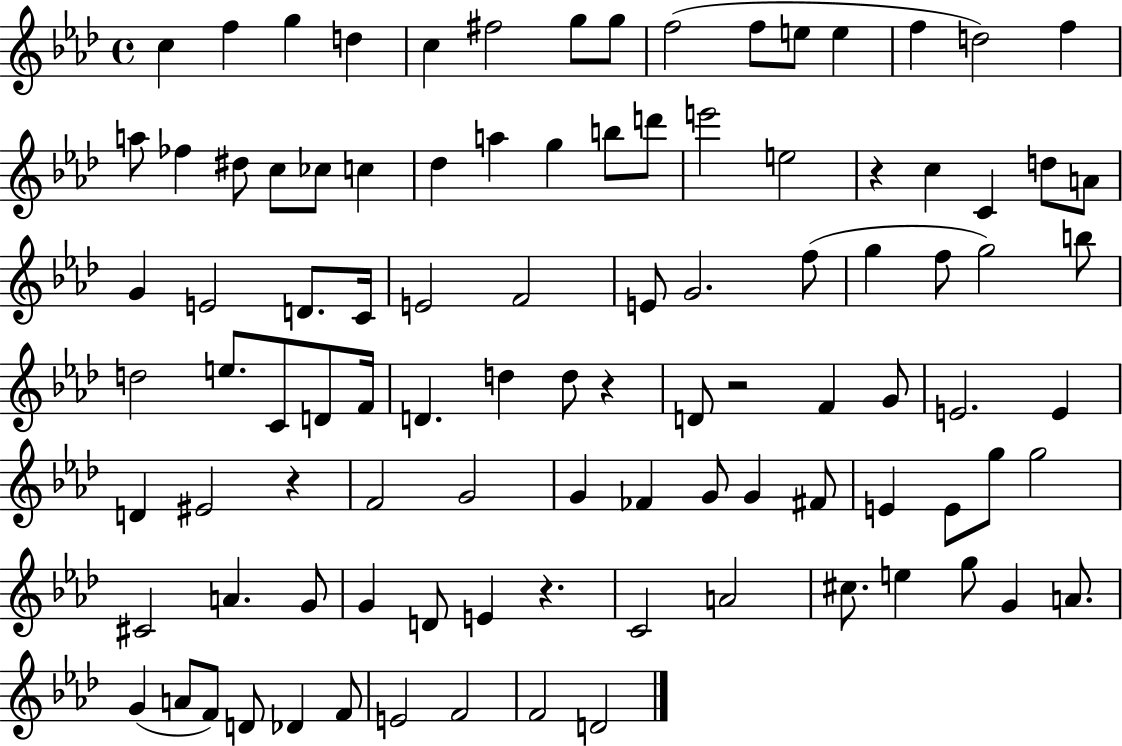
{
  \clef treble
  \time 4/4
  \defaultTimeSignature
  \key aes \major
  c''4 f''4 g''4 d''4 | c''4 fis''2 g''8 g''8 | f''2( f''8 e''8 e''4 | f''4 d''2) f''4 | \break a''8 fes''4 dis''8 c''8 ces''8 c''4 | des''4 a''4 g''4 b''8 d'''8 | e'''2 e''2 | r4 c''4 c'4 d''8 a'8 | \break g'4 e'2 d'8. c'16 | e'2 f'2 | e'8 g'2. f''8( | g''4 f''8 g''2) b''8 | \break d''2 e''8. c'8 d'8 f'16 | d'4. d''4 d''8 r4 | d'8 r2 f'4 g'8 | e'2. e'4 | \break d'4 eis'2 r4 | f'2 g'2 | g'4 fes'4 g'8 g'4 fis'8 | e'4 e'8 g''8 g''2 | \break cis'2 a'4. g'8 | g'4 d'8 e'4 r4. | c'2 a'2 | cis''8. e''4 g''8 g'4 a'8. | \break g'4( a'8 f'8) d'8 des'4 f'8 | e'2 f'2 | f'2 d'2 | \bar "|."
}